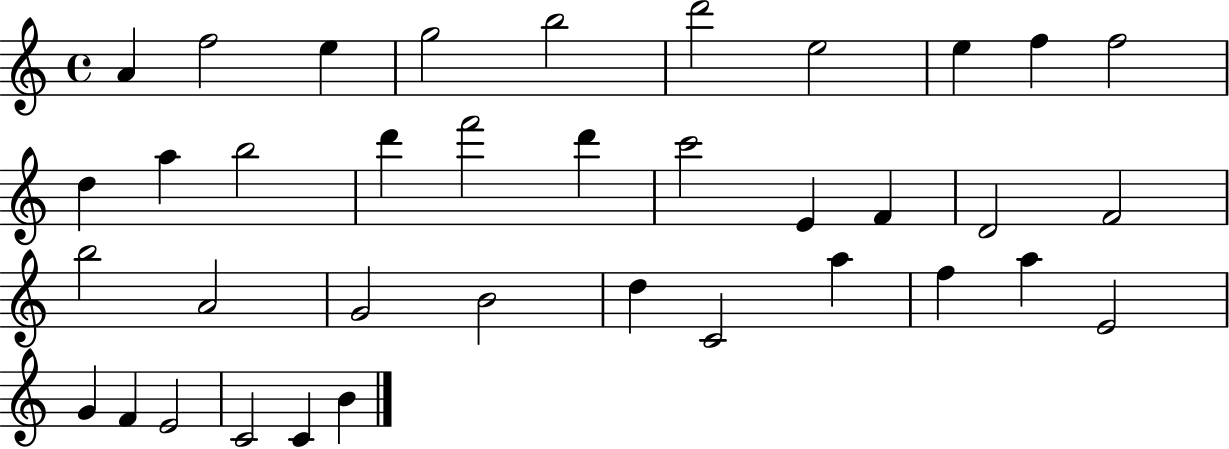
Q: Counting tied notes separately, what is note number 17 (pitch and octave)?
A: C6